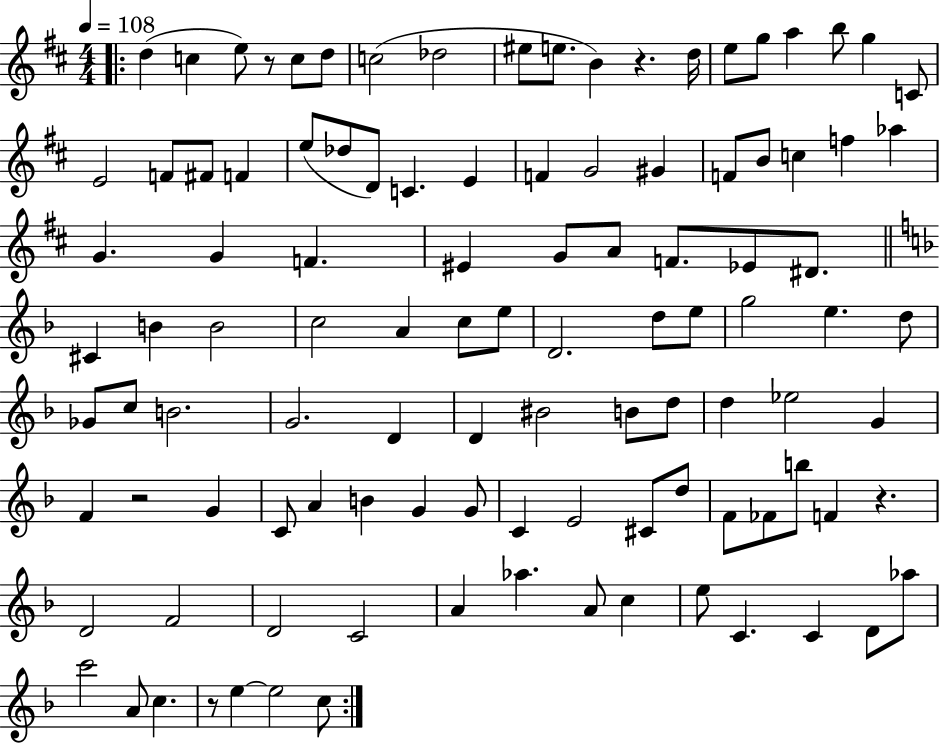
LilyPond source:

{
  \clef treble
  \numericTimeSignature
  \time 4/4
  \key d \major
  \tempo 4 = 108
  \repeat volta 2 { \bar ".|:" d''4( c''4 e''8) r8 c''8 d''8 | c''2( des''2 | eis''8 e''8. b'4) r4. d''16 | e''8 g''8 a''4 b''8 g''4 c'8 | \break e'2 f'8 fis'8 f'4 | e''8( des''8 d'8) c'4. e'4 | f'4 g'2 gis'4 | f'8 b'8 c''4 f''4 aes''4 | \break g'4. g'4 f'4. | eis'4 g'8 a'8 f'8. ees'8 dis'8. | \bar "||" \break \key f \major cis'4 b'4 b'2 | c''2 a'4 c''8 e''8 | d'2. d''8 e''8 | g''2 e''4. d''8 | \break ges'8 c''8 b'2. | g'2. d'4 | d'4 bis'2 b'8 d''8 | d''4 ees''2 g'4 | \break f'4 r2 g'4 | c'8 a'4 b'4 g'4 g'8 | c'4 e'2 cis'8 d''8 | f'8 fes'8 b''8 f'4 r4. | \break d'2 f'2 | d'2 c'2 | a'4 aes''4. a'8 c''4 | e''8 c'4. c'4 d'8 aes''8 | \break c'''2 a'8 c''4. | r8 e''4~ e''2 c''8 | }
}